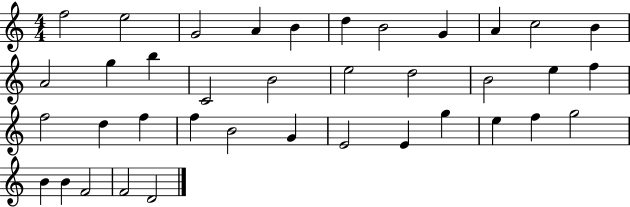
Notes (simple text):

F5/h E5/h G4/h A4/q B4/q D5/q B4/h G4/q A4/q C5/h B4/q A4/h G5/q B5/q C4/h B4/h E5/h D5/h B4/h E5/q F5/q F5/h D5/q F5/q F5/q B4/h G4/q E4/h E4/q G5/q E5/q F5/q G5/h B4/q B4/q F4/h F4/h D4/h